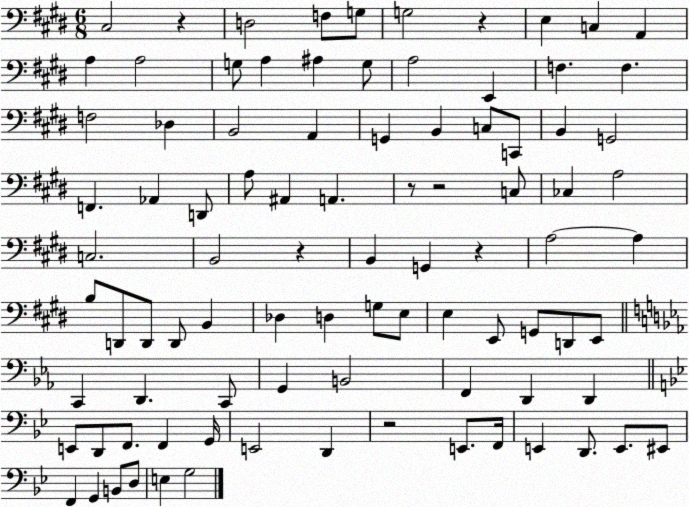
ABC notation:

X:1
T:
M:6/8
L:1/8
K:E clef=bass
C,4 z2 | =D,4 =F, =G, | =G,4 z2 | E,2 =C,2 A,,2 |
A,2 A,4 | =G, A,2 ^A,2 =G, | A,4 E,,2 | =F,3 =F,3 |
=F,4 _D,2 | B,,4 A,,2 | =G,,2 B,,2 =C, =C,, | B,,2 =G,,4 |
=F,,3 _A,,2 =D,, | A, ^A,,2 =A,,3 | z z4 =C, | _C,2 A,4 |
=C,6 | B,,4 z2 | B,,2 =G,,2 z2 | A,4- A,2 |
B, =D,, =D,, =D,, B,,2 | _D,2 =D,2 =G, E, | E,2 E,, =G,, =D,, E,, ||
K:Eb clef=bass
C,,2 D,,3 C,, | G,,2 =B,,4 | F,,2 D,,2 D,,2 ||
K:Gm clef=bass
=E,, D,, F,,3/2 F,,2 G,,/2 | =E,,4 D,,2 | z4 =E,,3/2 F,,/2 | =E,,2 D,,3/2 =E,,3/2 ^E,, |
F,,2 G,,2 =B,, D, | =E,2 G,4 |]